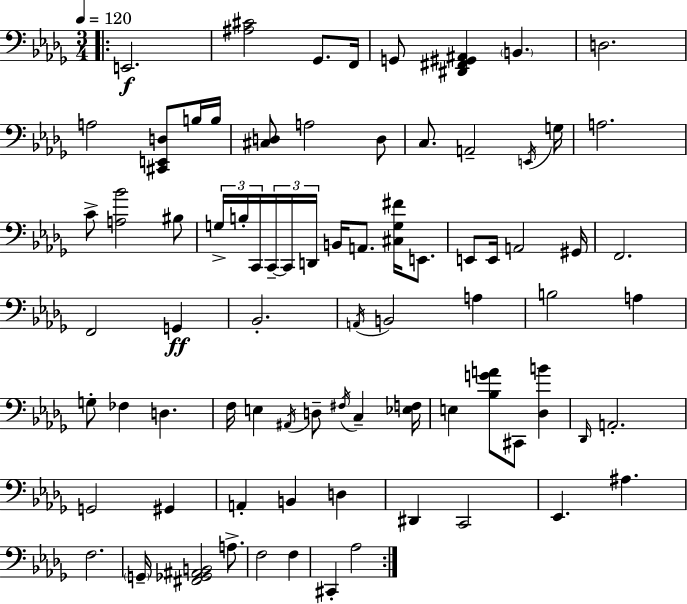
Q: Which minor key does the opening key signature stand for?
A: Bb minor